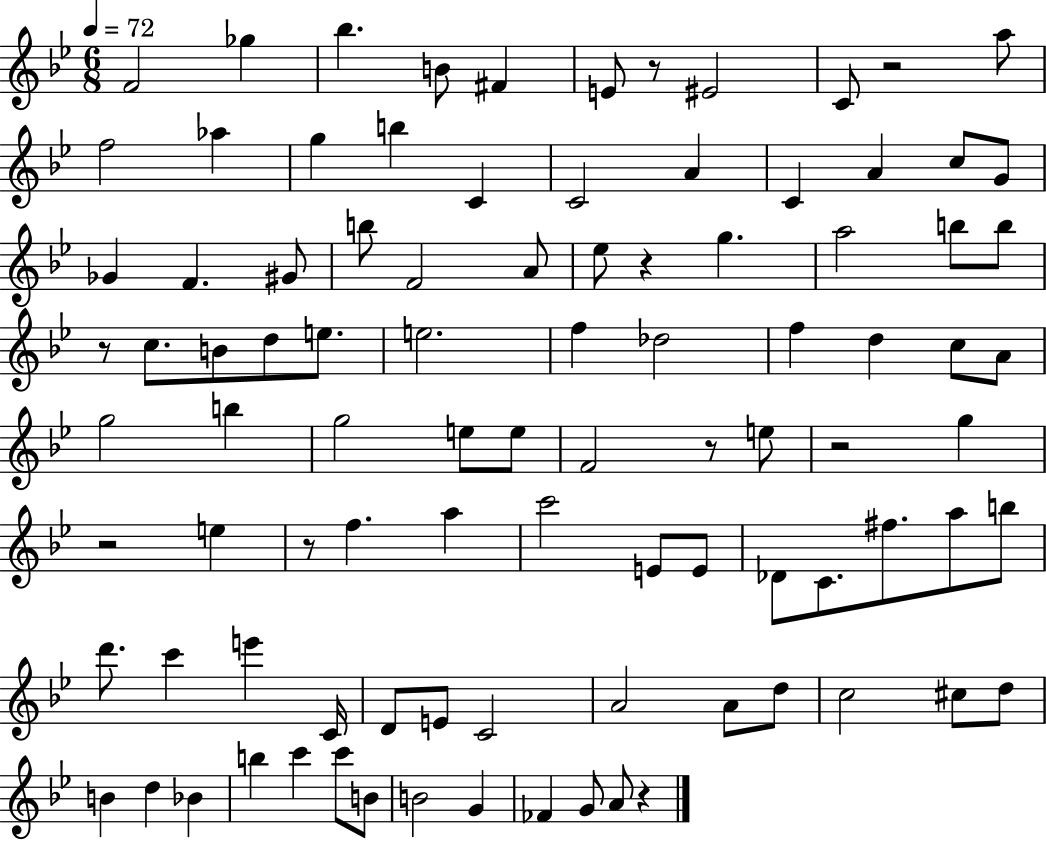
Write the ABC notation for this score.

X:1
T:
M:6/8
L:1/8
Q:1/4=72
K:Bb
F4 _g2 | b3 =B ^F2 | =E z ^E4 | C z4 a |
f4 _a2 | g2 =b2 C2 | C4 A2 | C2 A2 c G |
_G2 F3 ^G | =b F4 A | e z2 g3 | a4 =b =b |
z c3/2 =B d =e3/2 | =e6 | f2 _d4 | f2 d2 c A |
g4 =b2 | g4 =e =e | F4 z =e | z4 g2 |
z4 =e2 | z f3 a2 | c'4 =E =E | _D C3/2 ^f3/2 a =b |
d'3/2 c'2 =e'2 C/2 | D =E C4 | A4 A d | c4 ^c d |
=B2 d2 _B2 | =b2 c'2 c' =B | =B4 G2 | _F2 G A z2 |]